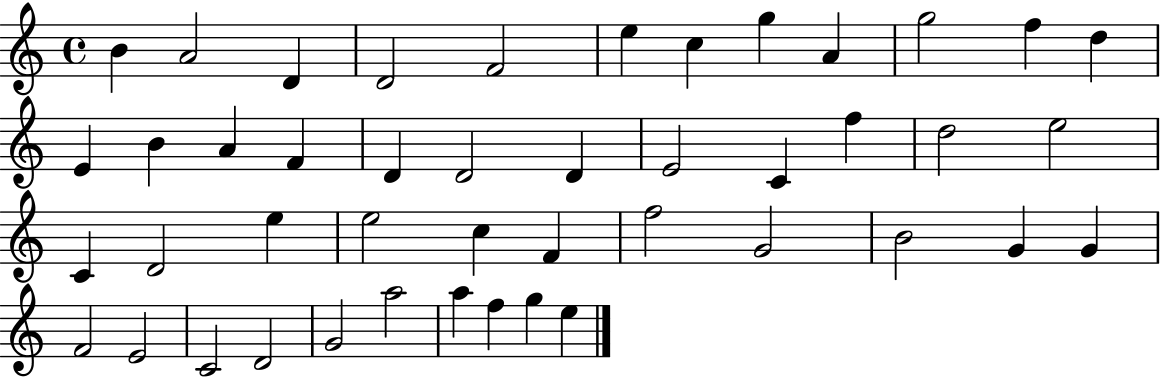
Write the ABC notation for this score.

X:1
T:
M:C
L:1/8
K:C
B2 A4 D2 | D4 F4 | e2 c2 g2 A2 | g4 f2 d2 |
E2 B2 A2 F2 | D2 D4 D2 | E4 C2 f2 | d4 e4 |
C2 D4 e2 | e4 c2 F2 | f4 G4 | B4 G2 G2 |
F4 E4 | C4 D4 | G4 a4 | a2 f2 g2 e2 |]